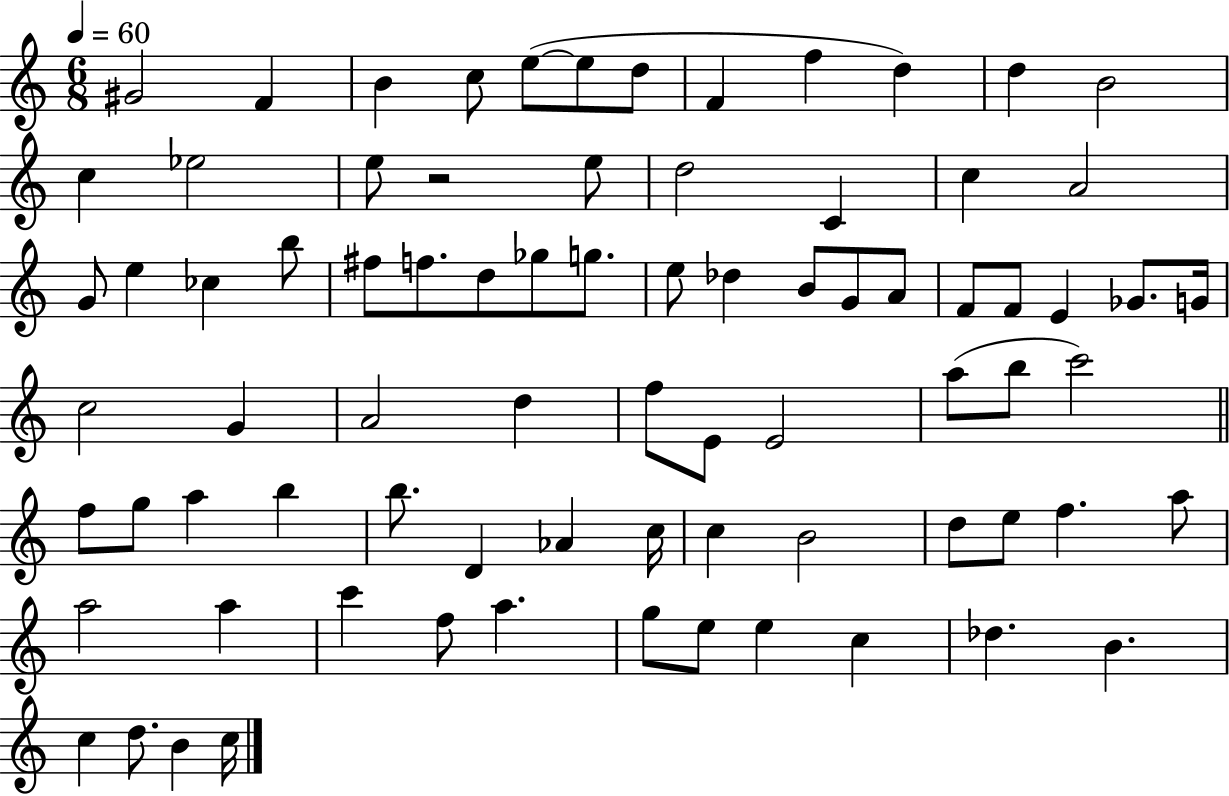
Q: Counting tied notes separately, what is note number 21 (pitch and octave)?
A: G4